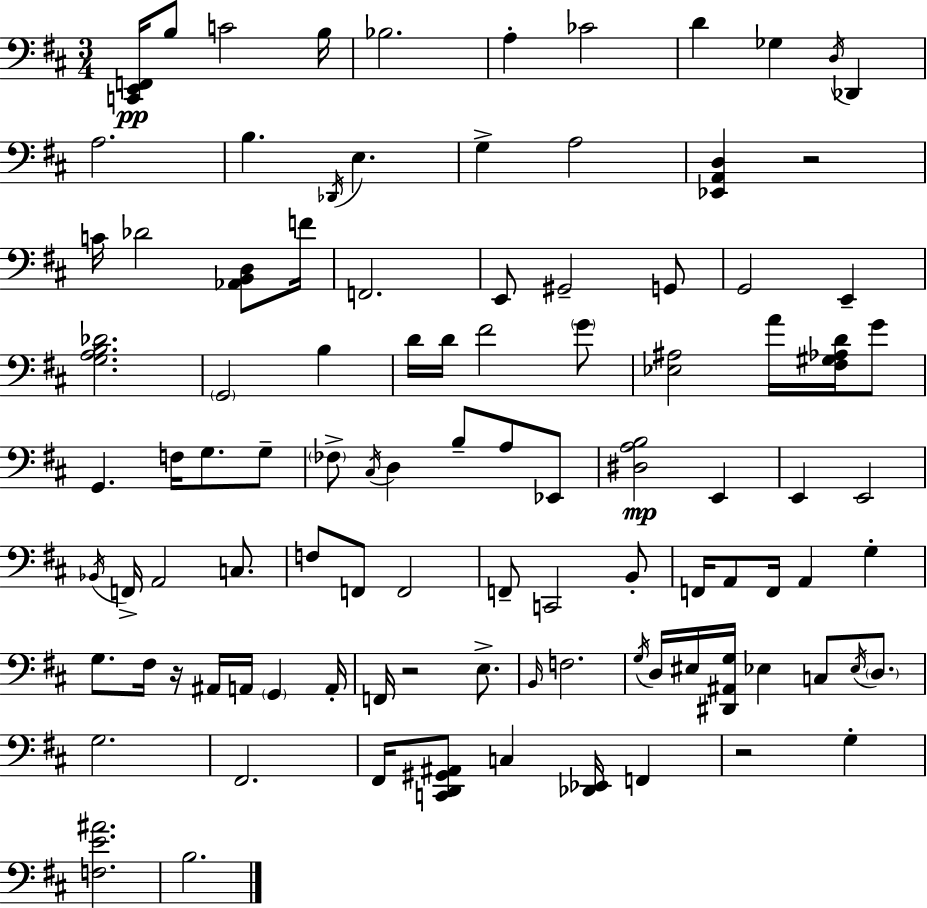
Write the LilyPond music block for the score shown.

{
  \clef bass
  \numericTimeSignature
  \time 3/4
  \key d \major
  <c, e, f,>16\pp b8 c'2 b16 | bes2. | a4-. ces'2 | d'4 ges4 \acciaccatura { d16 } des,4 | \break a2. | b4. \acciaccatura { des,16 } e4. | g4-> a2 | <ees, a, d>4 r2 | \break c'16 des'2 <aes, b, d>8 f'16 | f,2. | e,8 gis,2-- g,8 | g,2 e,4-- | \break <g a b des'>2. | \parenthesize g,2 b4 | d'16 d'16 fis'2 \parenthesize g'8 | <ees ais>2 a'16 <fis gis aes d'>16 g'8 | \break g,4. f16 g8. g8-- | \parenthesize fes8-> \acciaccatura { cis16 } d4 b8-- a8 ees,8 | <dis a b>2\mp e,4 | e,4 e,2 | \break \acciaccatura { bes,16 } f,16-> a,2 c8. | f8 f,8 f,2 | f,8-- c,2 b,8-. | f,16 a,8 f,16 a,4 g4-. | \break g8. fis16 r16 ais,16 a,16 \parenthesize g,4 a,16-. | f,16 r2 e8.-> | \grace { b,16 } f2. | \acciaccatura { g16 } d16 eis16 <dis, ais, g>16 ees4 c8 \acciaccatura { ees16 } \parenthesize d8. | \break g2. | fis,2. | fis,16 <c, d, gis, ais,>8 c4 <des, ees,>16 f,4 | r2 g4-. | \break <f e' ais'>2. | b2. | \bar "|."
}